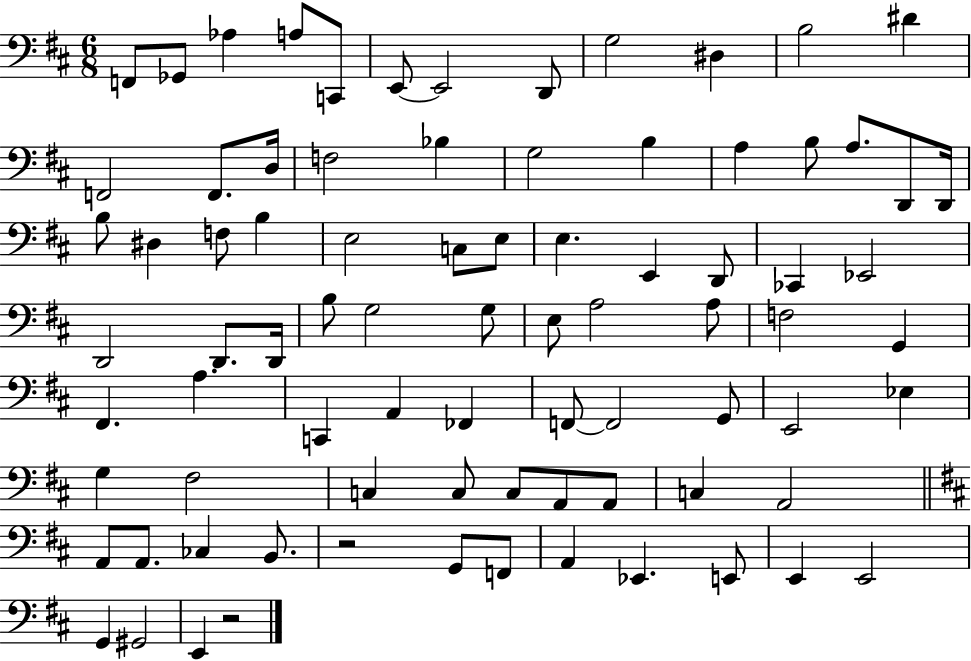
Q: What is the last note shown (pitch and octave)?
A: E2